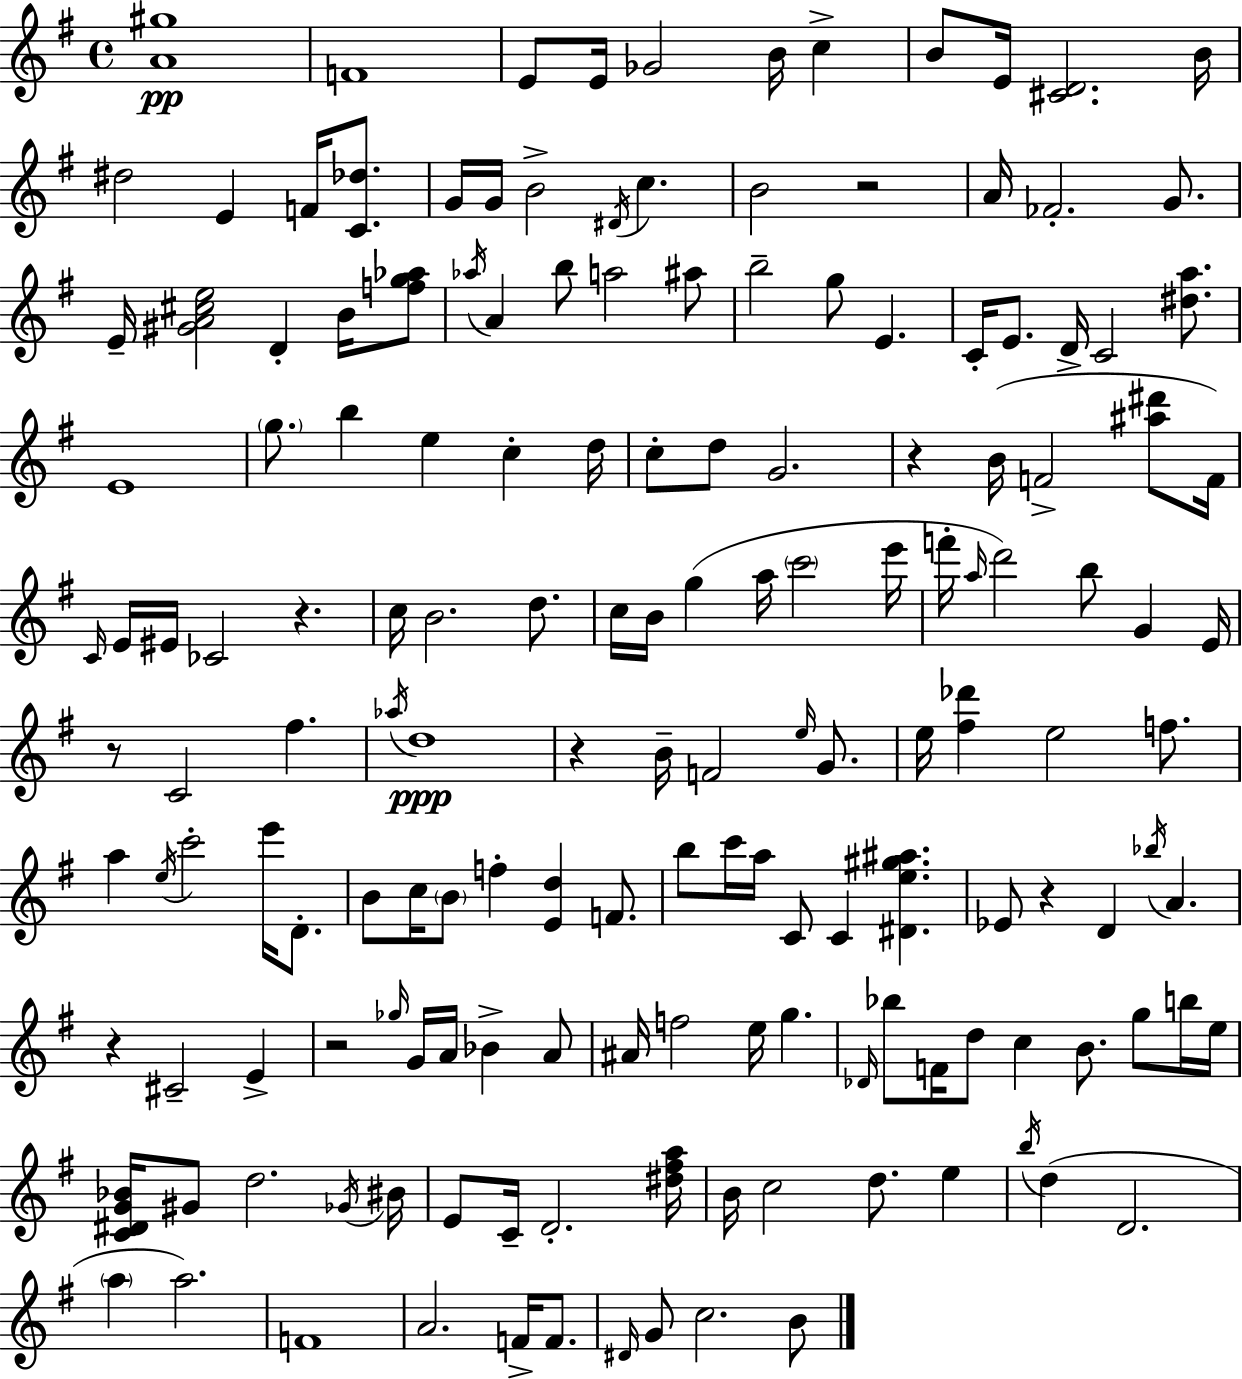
{
  \clef treble
  \time 4/4
  \defaultTimeSignature
  \key e \minor
  <a' gis''>1\pp | f'1 | e'8 e'16 ges'2 b'16 c''4-> | b'8 e'16 <cis' d'>2. b'16 | \break dis''2 e'4 f'16 <c' des''>8. | g'16 g'16 b'2-> \acciaccatura { dis'16 } c''4. | b'2 r2 | a'16 fes'2.-. g'8. | \break e'16-- <gis' a' cis'' e''>2 d'4-. b'16 <f'' g'' aes''>8 | \acciaccatura { aes''16 } a'4 b''8 a''2 ais''8 | b''2-- g''8 e'4. | c'16-. e'8. d'16-> c'2 <dis'' a''>8. | \break e'1 | \parenthesize g''8. b''4 e''4 c''4-. d''16 | c''8-. d''8 g'2. | r4 b'16( f'2-> <ais'' dis'''>8 f'16) | \break \grace { c'16 } e'16 eis'16 ces'2 r4. | c''16 b'2. d''8. | c''16 b'16 g''4( a''16 \parenthesize c'''2 e'''16 | f'''16-. \grace { a''16 }) d'''2 b''8 g'4 e'16 | \break r8 c'2 fis''4. | \acciaccatura { aes''16 }\ppp d''1 | r4 b'16-- f'2 \grace { e''16 } g'8. | e''16 <fis'' des'''>4 e''2 f''8. | \break a''4 \acciaccatura { e''16 } c'''2-. e'''16 d'8.-. | b'8 c''16 \parenthesize b'8 f''4-. <e' d''>4 f'8. | b''8 c'''16 a''16 c'8 c'4 <dis' e'' gis'' ais''>4. | ees'8 r4 d'4 \acciaccatura { bes''16 } a'4. | \break r4 cis'2-- e'4-> | r2 \grace { ges''16 } g'16 a'16 bes'4-> a'8 | ais'16 f''2 e''16 g''4. | \grace { des'16 } bes''8 f'16 d''8 c''4 b'8. g''8 b''16 e''16 | \break <c' dis' g' bes'>16 gis'8 d''2. \acciaccatura { ges'16 } bis'16 | e'8 c'16-- d'2.-. <dis'' fis'' a''>16 | b'16 c''2 d''8. e''4 | \acciaccatura { b''16 } d''4( d'2. | \break \parenthesize a''4 a''2.) | f'1 | a'2. f'16-> f'8. | \grace { dis'16 } g'8 c''2. b'8 | \break \bar "|."
}